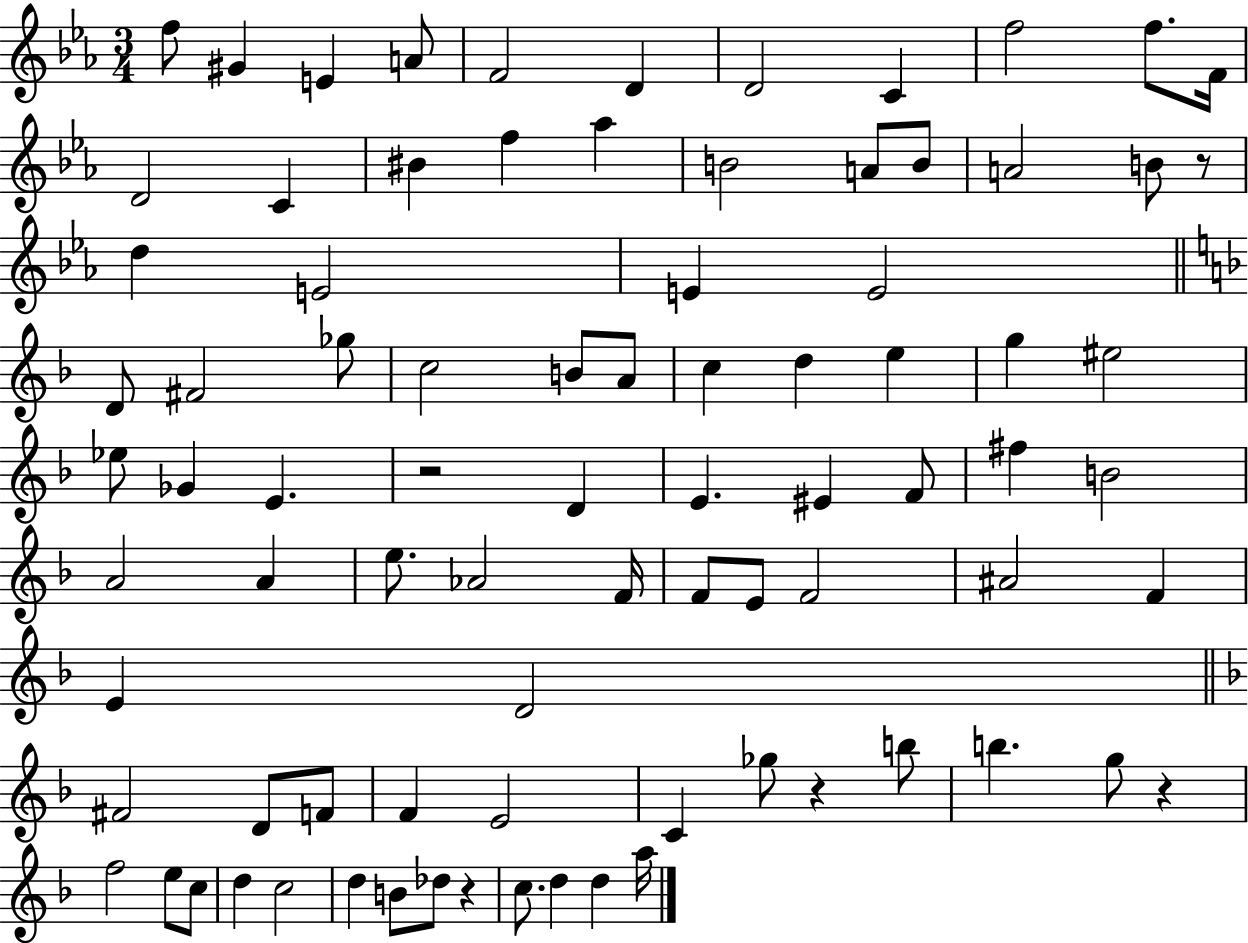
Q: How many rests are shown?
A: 5